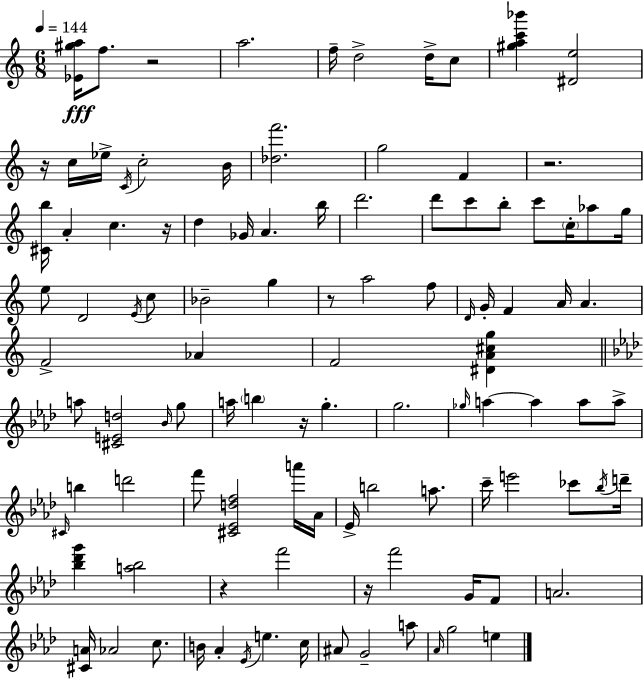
X:1
T:
M:6/8
L:1/8
Q:1/4=144
K:Am
!fff![_E^ga]/2 f3/2 z4 | a6 | !tenuto!f/2 !accent!d4 !accent!d/2 c | [^gac'_b']2 [^De]4 |
z/2 c/2 !accent!_e/2 {/C/2} .c4 B/2 | [_df']6 | g4 F2 | z6 |
[^Cb]/2 .A2 =c3 z/2 | d2 _G/2 A3 b/2 | d'6 | d' c' .b c' .c/2 _a g/2 |
e D4 {/E/2} c | !tenuto!_B4 g2 | z a4 f | {D/2} .G/2 F2 A/2 A3 |
!accent!F4 _A2 | F4 [^DA^cg]2 ||
K:Ab
=a [^C=E=d]4 {B/2} g | =a/2 =b2 z/2 .g3 | g6 | {_g/2} =a2- =a2 =a !accent!=a |
{^C/2} =b2 =d'4 | f' [^CE=df]4 =a'/2 _A/2 | !accent!E/2 =b4 =a3/2 | !tenuto!c'/2 =e'4 _c' {/b/2} !tenuto!=d'/2 |
[bd'g']2 [=ab]4 | z2 f'4 | z/2 f'4 G/2 F | =A6 |
[^C=A]/2 _A4 =c3/2 | =B/2 .A2 {/E/2} =e3 c/2 | ^A !tenuto!G4 =a | {A/2} g4 =e2 |]